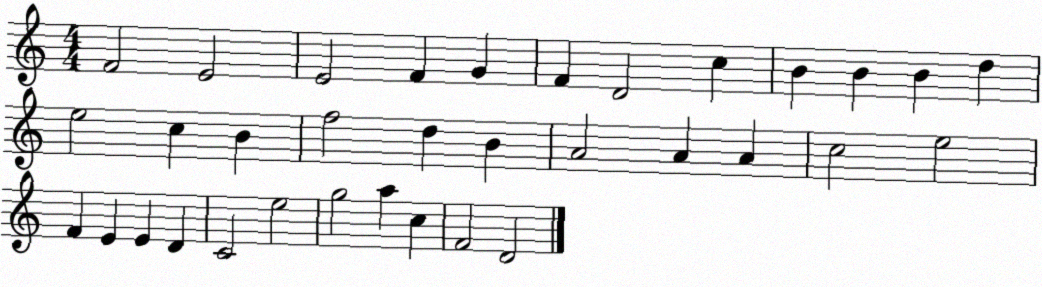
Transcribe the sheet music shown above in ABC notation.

X:1
T:
M:4/4
L:1/8
K:C
F4 E4 | E4 F2 G2 | F2 D4 c2 | B2 B2 B2 d2 |
e4 c2 B2 | f4 d2 B2 | A4 A2 A2 | c4 e4 |
F2 E2 E2 D2 | C4 e4 | g4 a2 c2 | F4 D4 |]